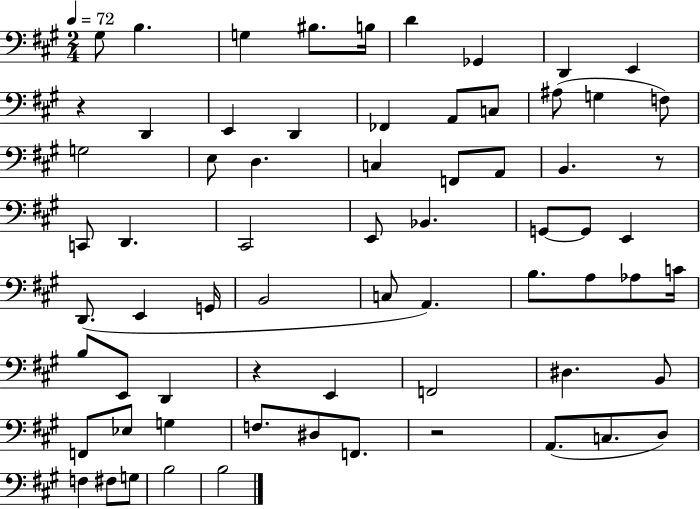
X:1
T:
M:2/4
L:1/8
Q:1/4=72
K:A clef=bass
G, B,3 | =G,2 ^B,3/2 =B,/2 | D2 _G,,2 | D,,2 E,,2 |
z2 D,,2 | E,,2 D,,2 | _F,,2 A,, =C, | (^A, =G,2 =F,) |
=G,4 | E, D,3 | =C,2 =F,, A,, | B,,3 z |
=C,, D,,3 | C,,4 | E,, _B,,3 | =G,,- =G,, E,,2 |
(D,,3/2 E,,2 =G,,/2 | B,,4 | =C, A,,3) | B,3/2 A, _A, =C/2 |
B, E,, D,,2 | z2 E,,2 | =F,,4 | ^D,3 B,, |
=F,, _E, =G,2 | =F,3/2 ^D, =F,,3/2 | z4 | (A,,3/2 =C,3/2 D,) |
=F,2 ^F, =G, | B,4 | B,4 |]